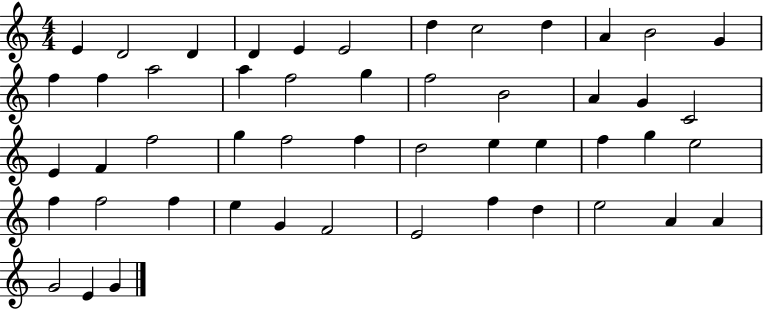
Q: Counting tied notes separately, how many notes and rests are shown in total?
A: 50